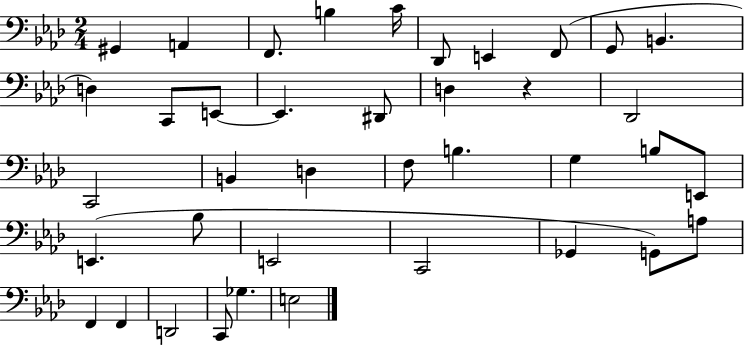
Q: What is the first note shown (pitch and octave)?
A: G#2